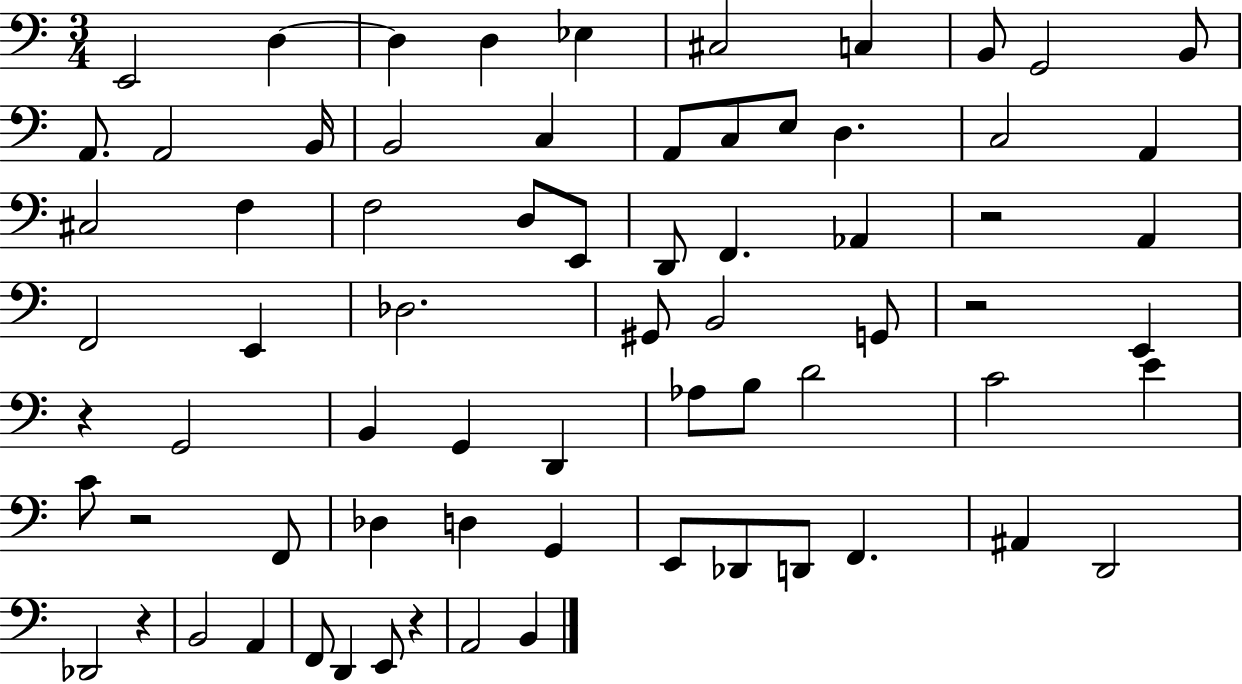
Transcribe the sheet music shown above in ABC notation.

X:1
T:
M:3/4
L:1/8
K:C clef=bass
E,,4 D,2- | D,2 D,2 _E,2 | ^C,4 =C,2 | B,, G,,4 B,, |
A,,3/2 A,,4 B,,/2 | B,,4 C,2 | A,, C, E, D,3 | C,4 A,,2 |
^C,4 F,2 | F,4 D, E,, | D,, F,,3 _A,,2 | z4 A,,2 |
F,,4 E,,2 | _D,6 | ^G,, B,,4 =G,, | z4 E,,2 |
z2 G,,4 | B,,2 G,,2 D,,2 | _A, B, D4 | C4 E2 |
C z4 F,, | _D,2 =D,2 G,,2 | E,, _D,, =D,, F,,3 | ^A,,2 D,,4 |
_D,,4 z2 | B,,4 A,,2 | F,, D,,2 E,, z2 | A,,4 B,,2 |]